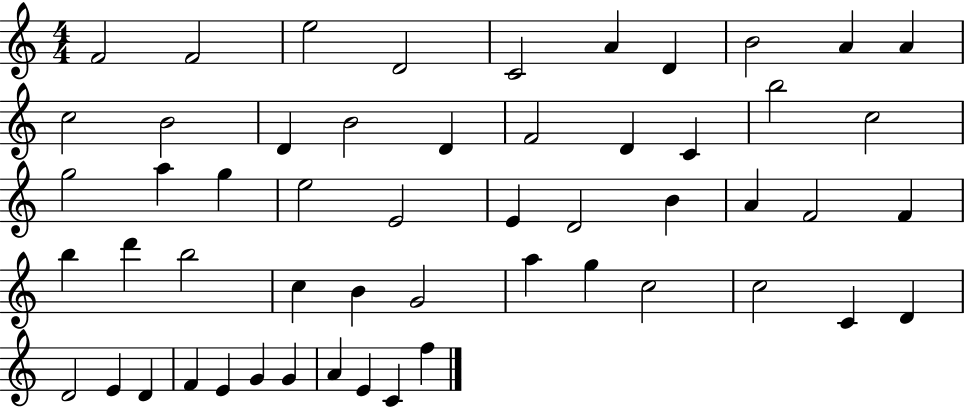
X:1
T:
M:4/4
L:1/8
K:C
F4 F4 | e4 D4 | C4 A2 D2 | B4 A2 A2 |
c4 B4 | D2 B4 D2 | F4 D2 C2 | b4 c4 |
g4 a2 g2 | e4 E4 | E2 D4 B2 | A2 F4 F2 |
b2 d'2 b4 | c2 B2 G4 | a2 g2 c4 | c4 C2 D2 |
D4 E2 D2 | F2 E2 G2 G2 | A2 E2 C2 f2 |]